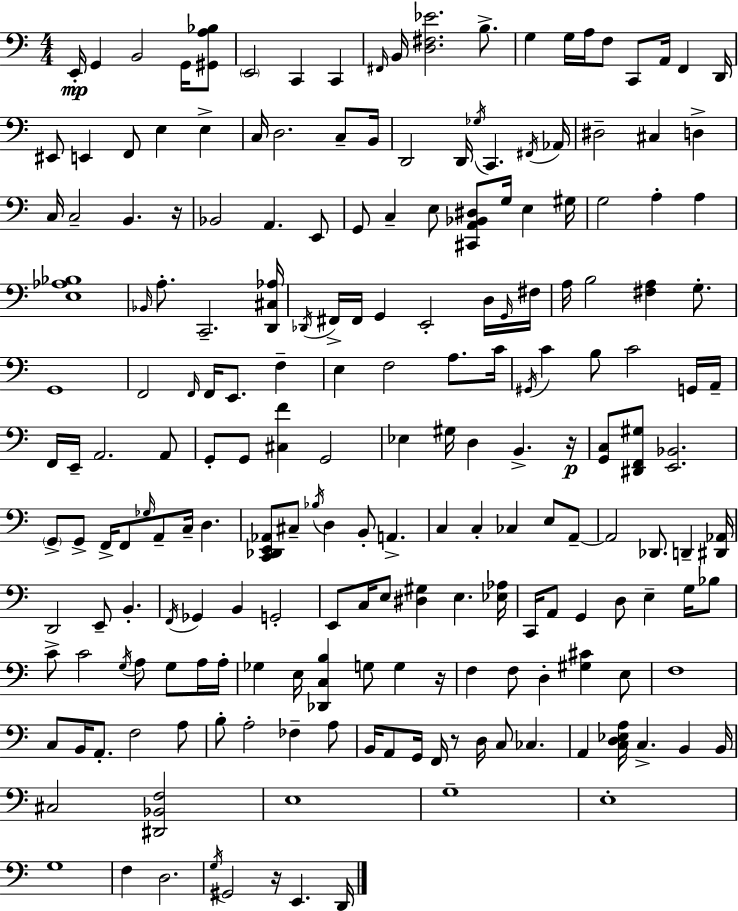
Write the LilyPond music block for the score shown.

{
  \clef bass
  \numericTimeSignature
  \time 4/4
  \key c \major
  e,16-.\mp g,4 b,2 g,16 <gis, a bes>8 | \parenthesize e,2 c,4 c,4 | \grace { fis,16 } b,16 <d fis ees'>2. b8.-> | g4 g16 a16 f8 c,8 a,16 f,4 d,16 | \break eis,8 e,4 f,8 e4 e4-> | c16 d2. c8-- b,16 | d,2 d,16 \acciaccatura { ges16 } c,4. \acciaccatura { fis,16 } aes,16 | dis2-- cis4 d4-> | \break c16 c2-- b,4. r16 | bes,2 a,4. e,8 | g,8 c4-- e8 <cis, a, bes, dis>8 g16 e4 gis16 | g2 a4-. a4 | \break <e aes bes>1 | \grace { bes,16 } a8.-. c,2.-- <d, cis aes>16 | \acciaccatura { des,16 } fis,16-> fis,16 g,4 e,2-. d16 \grace { g,16 } fis16 | a16 b2 <fis a>4 g8.-. | \break g,1 | f,2 \grace { f,16 } f,16 e,8. f4-- | e4 f2 a8. c'16 | \acciaccatura { gis,16 } c'4 b8 c'2 g,16 a,16-- | \break f,16 e,16-- a,2. a,8 | g,8-. g,8 <cis f'>4 g,2 | ees4 gis16 d4 b,4.-> r16\p | <g, c>8 <dis, f, gis>8 <e, bes,>2. | \break \parenthesize g,8-> g,8-> f,16-> f,8 \grace { ges16 } a,8-- c16-- d4. | <c, des, e, aes,>8 cis8-- \acciaccatura { bes16 } d4 b,8-. a,4.-> | c4 c4-. ces4 e8 a,8--~ | a,2 des,8. d,4-- <dis, aes,>16 | \break d,2 e,8-- b,4.-. | \acciaccatura { f,16 } ges,4 b,4 g,2-. | e,8 c16 e8 <dis gis>4 e4. <ees aes>16 | c,16 a,8 g,4 d8 e4-- g16 bes8 | \break c'8-> c'2 \acciaccatura { g16 } a8 g8 a16 a16-. | ges4 e16 <des, c b>4 g8 g4 r16 | f4 f8 d4-. <gis cis'>4 e8 | f1 | \break c8 b,16 a,8.-. f2 a8 | b8-. a2-. fes4-- a8 | b,16 a,8 g,16 f,16 r8 d16 c8 ces4. | a,4 <c d ees a>16 c4.-> b,4 b,16 | \break cis2 <dis, bes, f>2 | e1 | g1-- | e1-. | \break g1 | f4 d2. | \acciaccatura { g16 } gis,2 r16 e,4. d,16 | \bar "|."
}